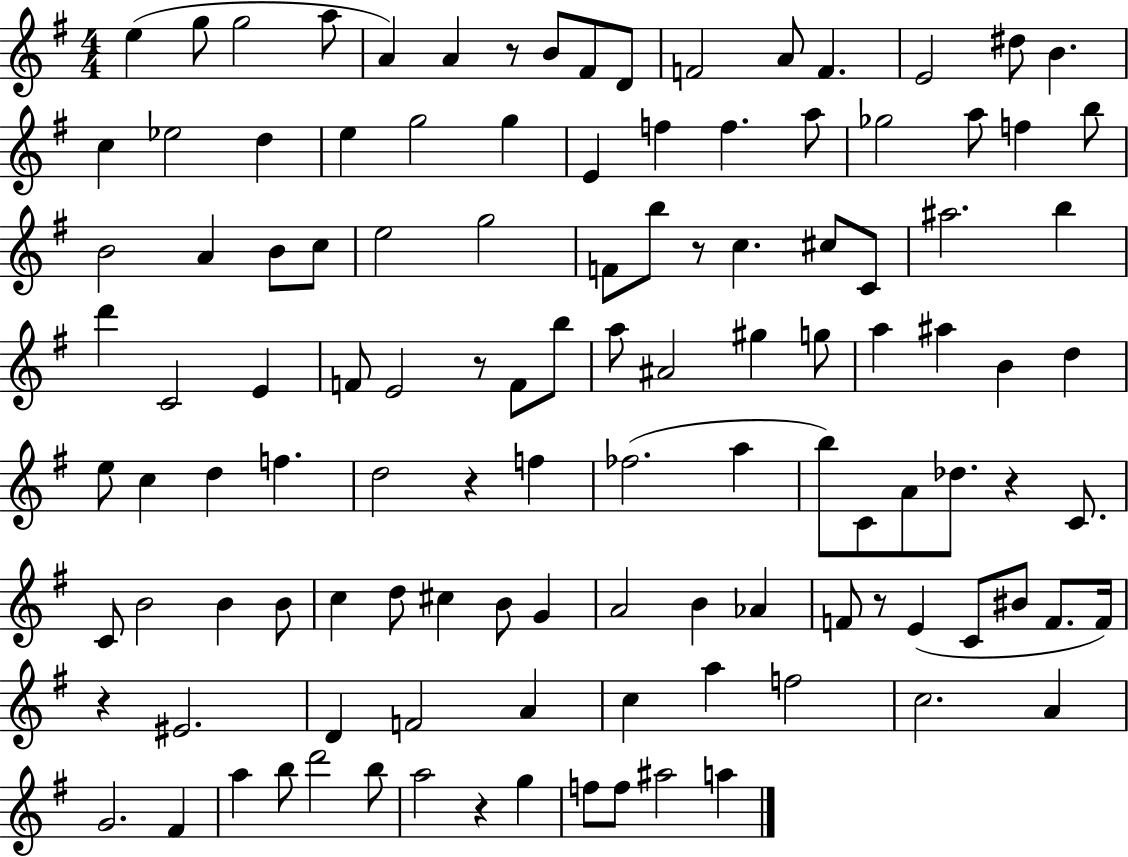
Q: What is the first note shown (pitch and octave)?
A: E5